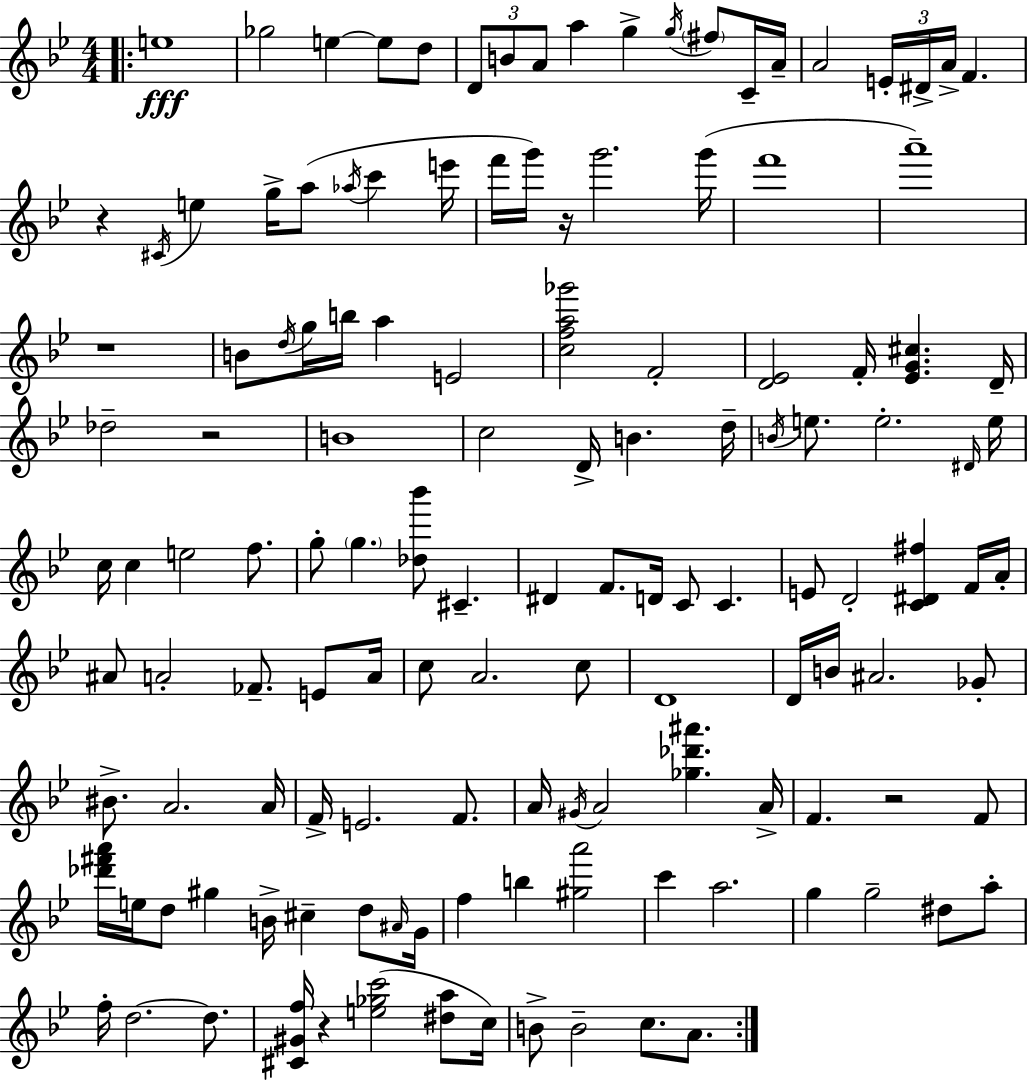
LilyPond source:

{
  \clef treble
  \numericTimeSignature
  \time 4/4
  \key g \minor
  \repeat volta 2 { \bar ".|:" e''1\fff | ges''2 e''4~ e''8 d''8 | \tuplet 3/2 { d'8 b'8 a'8 } a''4 g''4-> \acciaccatura { g''16 } \parenthesize fis''8 c'16-- a'16-- | a'2 \tuplet 3/2 { e'16-. dis'16-> a'16-> } f'4. | \break r4 \acciaccatura { cis'16 } e''4 g''16-> a''8( \acciaccatura { aes''16 } c'''4 e'''16 | f'''16 g'''16) r16 g'''2. g'''16( | f'''1 | a'''1--) | \break r1 | b'8 \acciaccatura { d''16 } g''16 b''16 a''4 e'2 | <c'' f'' a'' ges'''>2 f'2-. | <d' ees'>2 f'16-. <ees' g' cis''>4. d'16-- | \break des''2-- r2 | b'1 | c''2 d'16-> b'4. d''16-- | \acciaccatura { b'16 } e''8. e''2.-. \grace { dis'16 } e''16 | \break c''16 c''4 e''2 f''8. | g''8-. \parenthesize g''4. <des'' bes'''>8 cis'4.-- | dis'4 f'8. d'16 c'8 c'4. | e'8 d'2-. <c' dis' fis''>4 f'16 a'16-. | \break ais'8 a'2-. fes'8.-- e'8 a'16 | c''8 a'2. c''8 | d'1 | d'16 b'16 ais'2. ges'8-. | \break bis'8.-> a'2. a'16 | f'16-> e'2. f'8. | a'16 \acciaccatura { gis'16 } a'2 <ges'' des''' ais'''>4. a'16-> | f'4. r2 f'8 | \break <des''' fis''' a'''>16 e''16 d''8 gis''4 b'16-> cis''4-- d''8 \grace { ais'16 } g'16 | f''4 b''4 <gis'' a'''>2 | c'''4 a''2. | g''4 g''2-- dis''8 a''8-. | \break f''16-. d''2.~ d''8. | <cis' gis' f''>16 r4 <e'' ges'' c'''>2( <dis'' a''>8 c''16) | b'8-> b'2-- c''8. a'8. | }
}